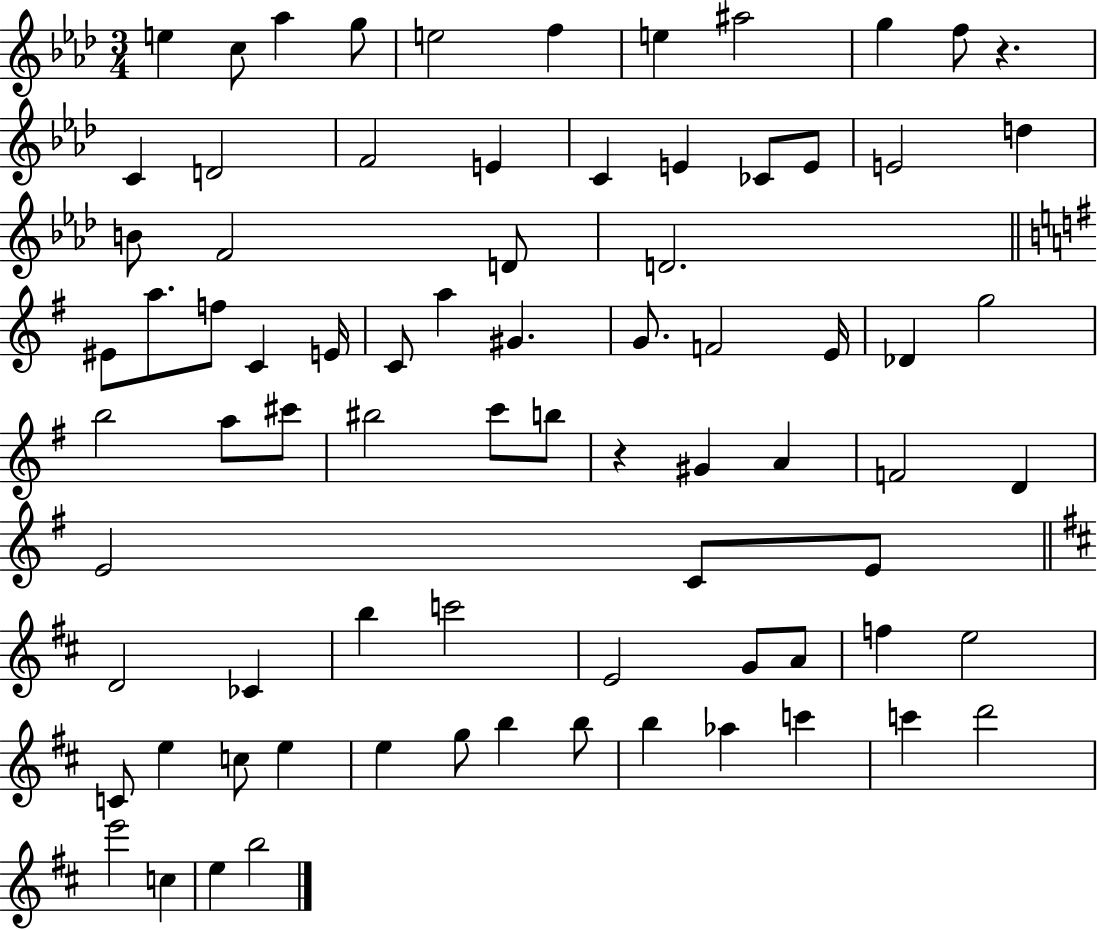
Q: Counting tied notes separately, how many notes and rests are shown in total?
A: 78